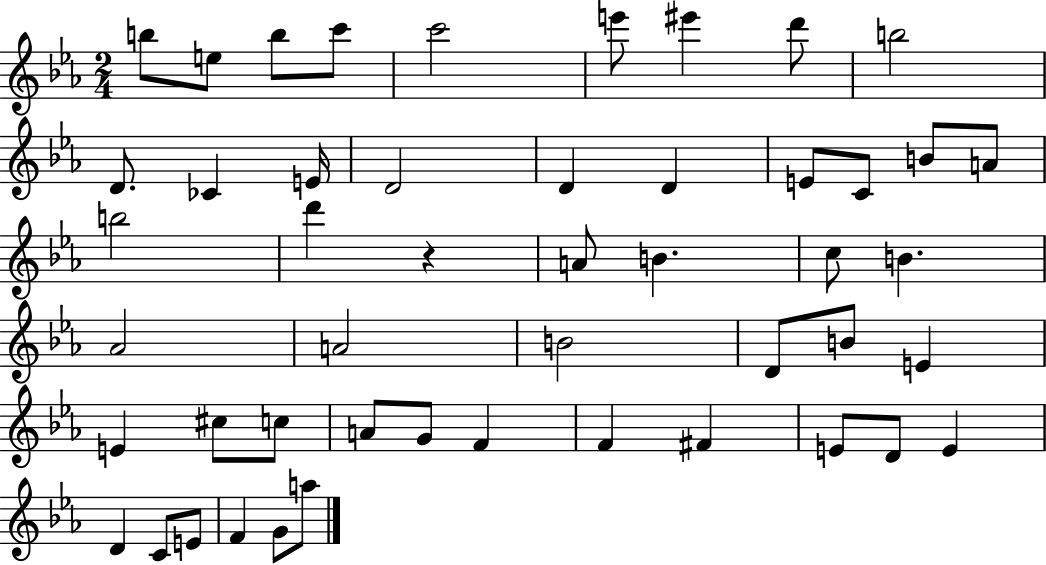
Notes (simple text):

B5/e E5/e B5/e C6/e C6/h E6/e E#6/q D6/e B5/h D4/e. Cb4/q E4/s D4/h D4/q D4/q E4/e C4/e B4/e A4/e B5/h D6/q R/q A4/e B4/q. C5/e B4/q. Ab4/h A4/h B4/h D4/e B4/e E4/q E4/q C#5/e C5/e A4/e G4/e F4/q F4/q F#4/q E4/e D4/e E4/q D4/q C4/e E4/e F4/q G4/e A5/e